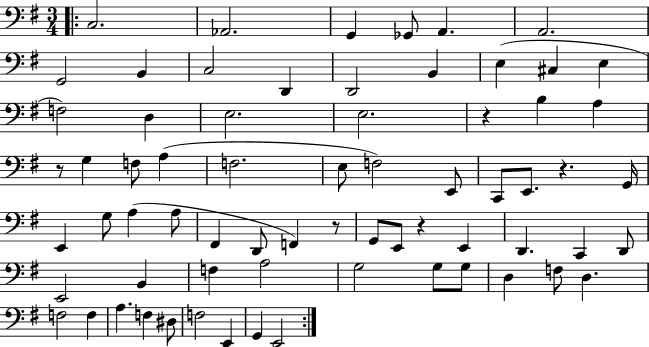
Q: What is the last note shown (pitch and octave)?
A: E2